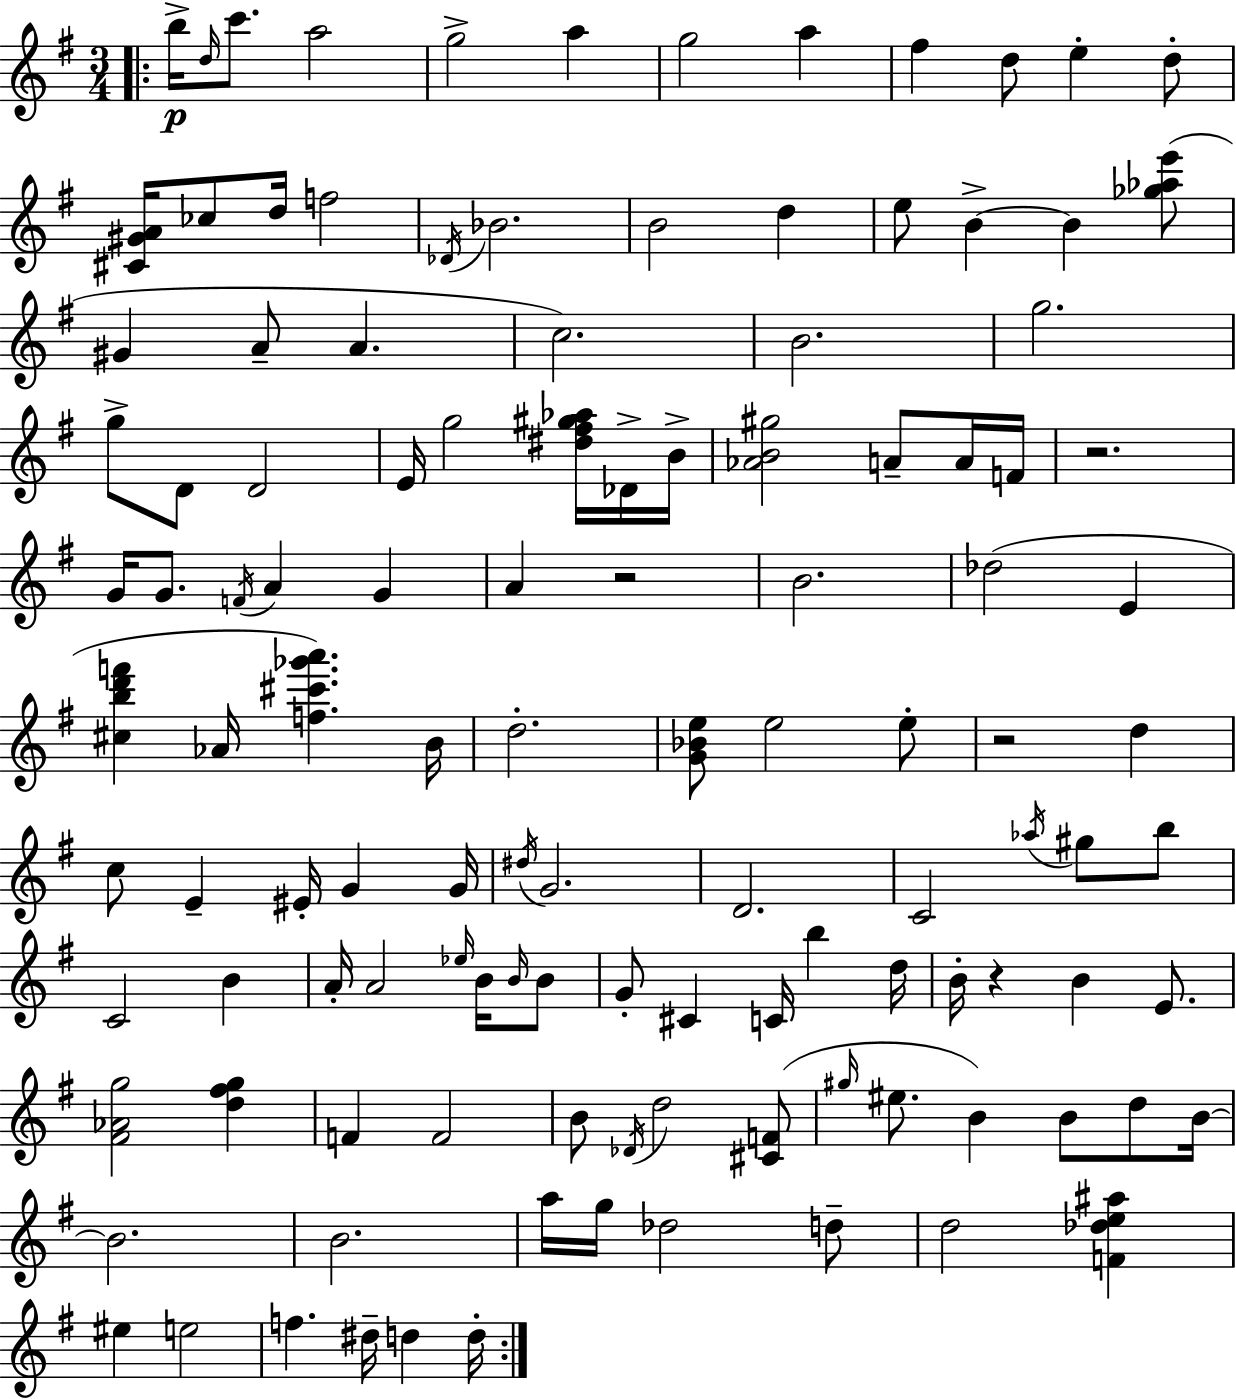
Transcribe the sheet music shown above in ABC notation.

X:1
T:
M:3/4
L:1/8
K:Em
|: !p!!accent!b/2 {d/2} c'3/2 a4 | !accent!g4 a2 | g4 a2 | f2 d .e2 .d |
[^C^GA]/2 _c d/2 =f4 | {/_D/2} _B6 | B4 d2 | e !accent!B2- B2 ([_g_ae'] |
^G2 !tenuto!A A3 | c6) | B6 | g6 |
!accent!g D D4 | E/2 g4 [^df^g_a]/2 !accent!_D/2 !accent!B/2 | [_AB^g]4 !tenuto!=A =A/2 =F/2 | z6 |
G/2 G3/2 {/=F/2} A2 G2 | A2 z4 | B6 | (_d4 E2 |
[^cbd'=f']2 _A/2 [=f^c'_g'=a']3) B/2 | .d6 | [G_Be] e4 .e | z4 d2 |
c !tenuto!E2 .^E/2 G2 G/2 | {/^d/2} G6 | D6 | C4 {/_a/2} ^g b |
C4 B2 | .A/2 A4 {_e/2} B/2 {B/2} B | .G ^C2 =C/2 b2 d/2 | .B/2 z2 B2 E3/2 |
[F_Ag]4 [dfg]2 | =F2 =F4 | B {/_D/2} =d4 ([^C=F] | {^g/2} ^e3/2 B2) B d B/2- |
B6 | B6 | a/2 g/2 _d4 !tenuto!=d | d4 [=F_de^a]2 |
^e2 =e4 | =f3 !tenuto!^d/2 =d2 .=d/2 :|